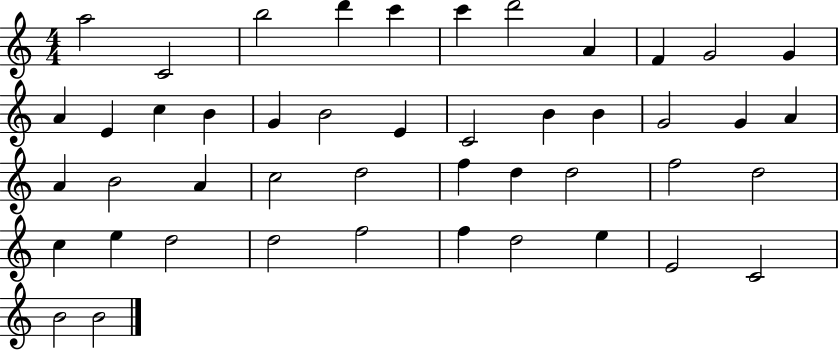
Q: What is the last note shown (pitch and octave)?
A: B4